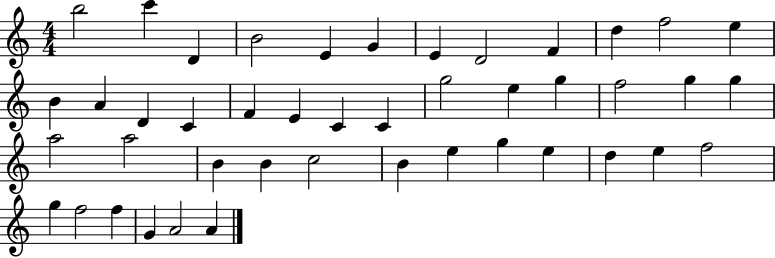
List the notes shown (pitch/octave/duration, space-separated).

B5/h C6/q D4/q B4/h E4/q G4/q E4/q D4/h F4/q D5/q F5/h E5/q B4/q A4/q D4/q C4/q F4/q E4/q C4/q C4/q G5/h E5/q G5/q F5/h G5/q G5/q A5/h A5/h B4/q B4/q C5/h B4/q E5/q G5/q E5/q D5/q E5/q F5/h G5/q F5/h F5/q G4/q A4/h A4/q